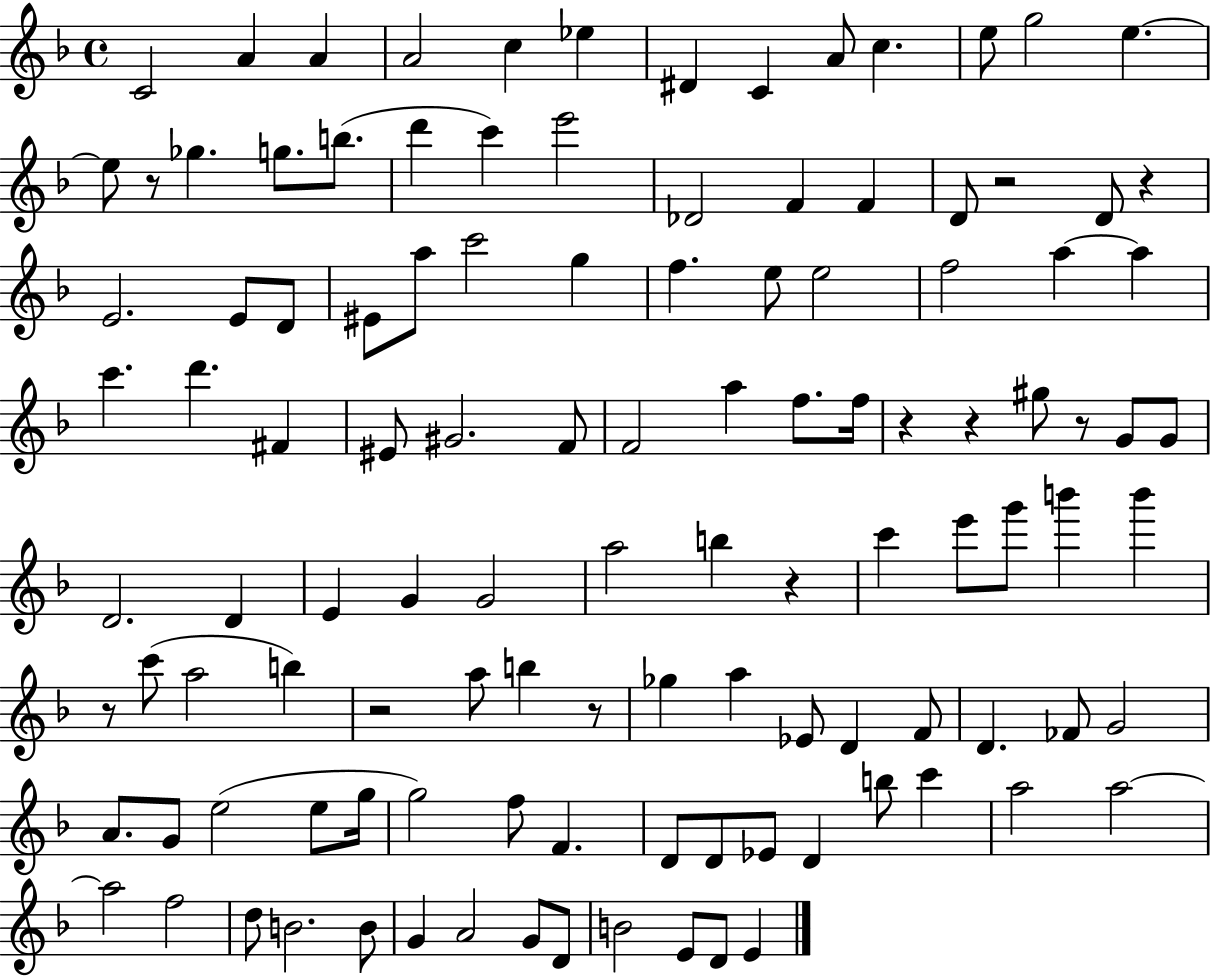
{
  \clef treble
  \time 4/4
  \defaultTimeSignature
  \key f \major
  c'2 a'4 a'4 | a'2 c''4 ees''4 | dis'4 c'4 a'8 c''4. | e''8 g''2 e''4.~ | \break e''8 r8 ges''4. g''8. b''8.( | d'''4 c'''4) e'''2 | des'2 f'4 f'4 | d'8 r2 d'8 r4 | \break e'2. e'8 d'8 | eis'8 a''8 c'''2 g''4 | f''4. e''8 e''2 | f''2 a''4~ a''4 | \break c'''4. d'''4. fis'4 | eis'8 gis'2. f'8 | f'2 a''4 f''8. f''16 | r4 r4 gis''8 r8 g'8 g'8 | \break d'2. d'4 | e'4 g'4 g'2 | a''2 b''4 r4 | c'''4 e'''8 g'''8 b'''4 b'''4 | \break r8 c'''8( a''2 b''4) | r2 a''8 b''4 r8 | ges''4 a''4 ees'8 d'4 f'8 | d'4. fes'8 g'2 | \break a'8. g'8 e''2( e''8 g''16 | g''2) f''8 f'4. | d'8 d'8 ees'8 d'4 b''8 c'''4 | a''2 a''2~ | \break a''2 f''2 | d''8 b'2. b'8 | g'4 a'2 g'8 d'8 | b'2 e'8 d'8 e'4 | \break \bar "|."
}